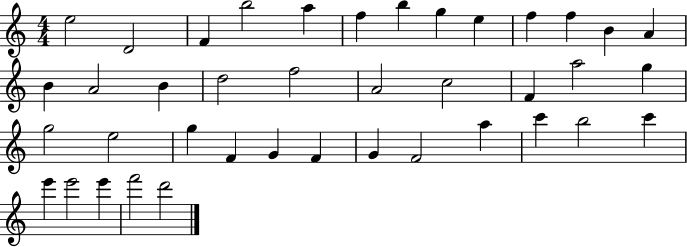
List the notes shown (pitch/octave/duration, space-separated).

E5/h D4/h F4/q B5/h A5/q F5/q B5/q G5/q E5/q F5/q F5/q B4/q A4/q B4/q A4/h B4/q D5/h F5/h A4/h C5/h F4/q A5/h G5/q G5/h E5/h G5/q F4/q G4/q F4/q G4/q F4/h A5/q C6/q B5/h C6/q E6/q E6/h E6/q F6/h D6/h